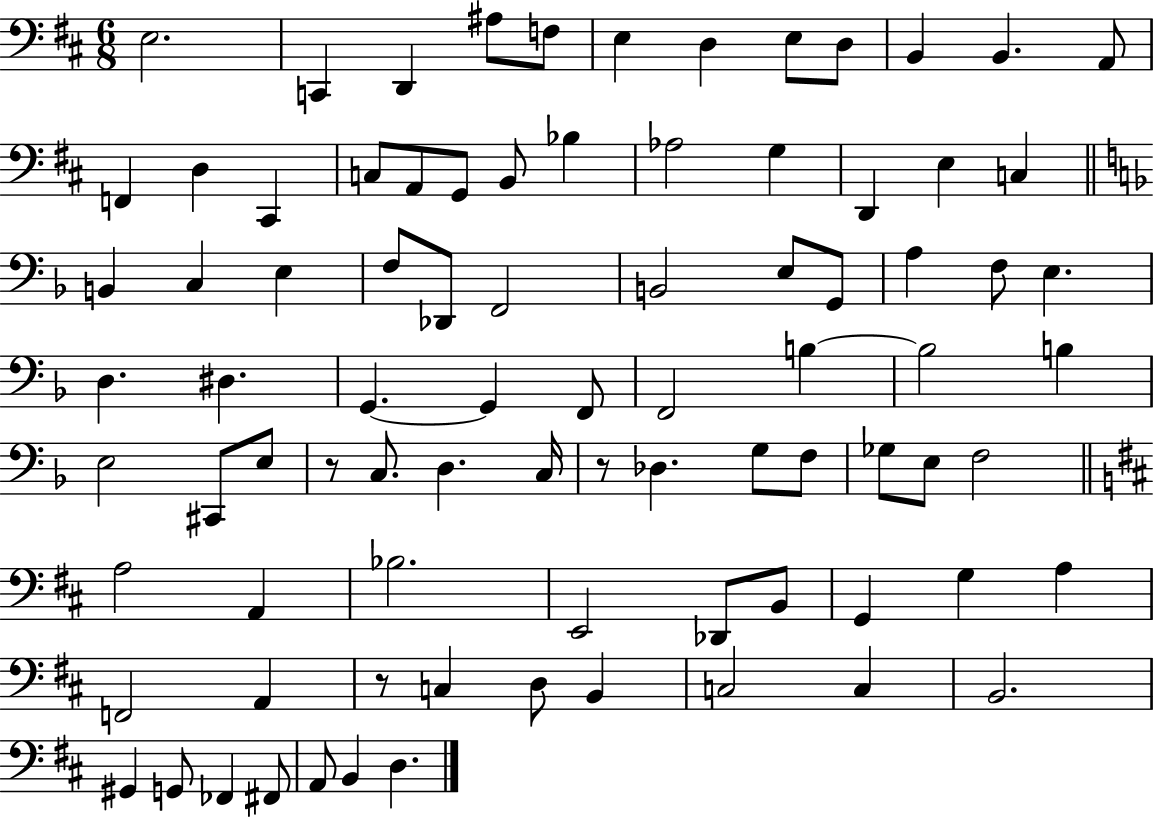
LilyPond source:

{
  \clef bass
  \numericTimeSignature
  \time 6/8
  \key d \major
  e2. | c,4 d,4 ais8 f8 | e4 d4 e8 d8 | b,4 b,4. a,8 | \break f,4 d4 cis,4 | c8 a,8 g,8 b,8 bes4 | aes2 g4 | d,4 e4 c4 | \break \bar "||" \break \key f \major b,4 c4 e4 | f8 des,8 f,2 | b,2 e8 g,8 | a4 f8 e4. | \break d4. dis4. | g,4.~ g,4 f,8 | f,2 b4~ | b2 b4 | \break e2 cis,8 e8 | r8 c8. d4. c16 | r8 des4. g8 f8 | ges8 e8 f2 | \break \bar "||" \break \key d \major a2 a,4 | bes2. | e,2 des,8 b,8 | g,4 g4 a4 | \break f,2 a,4 | r8 c4 d8 b,4 | c2 c4 | b,2. | \break gis,4 g,8 fes,4 fis,8 | a,8 b,4 d4. | \bar "|."
}